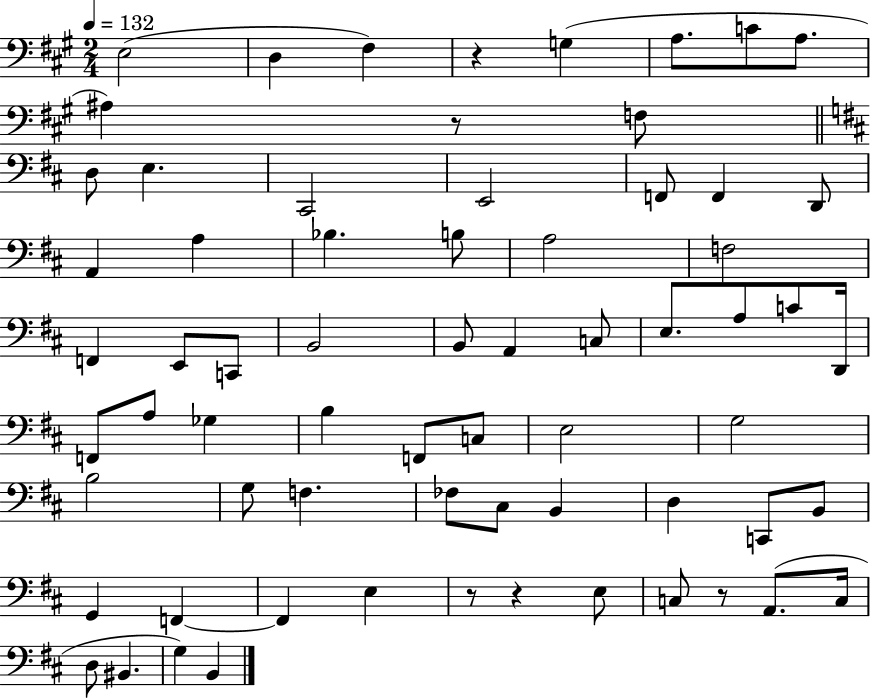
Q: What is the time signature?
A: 2/4